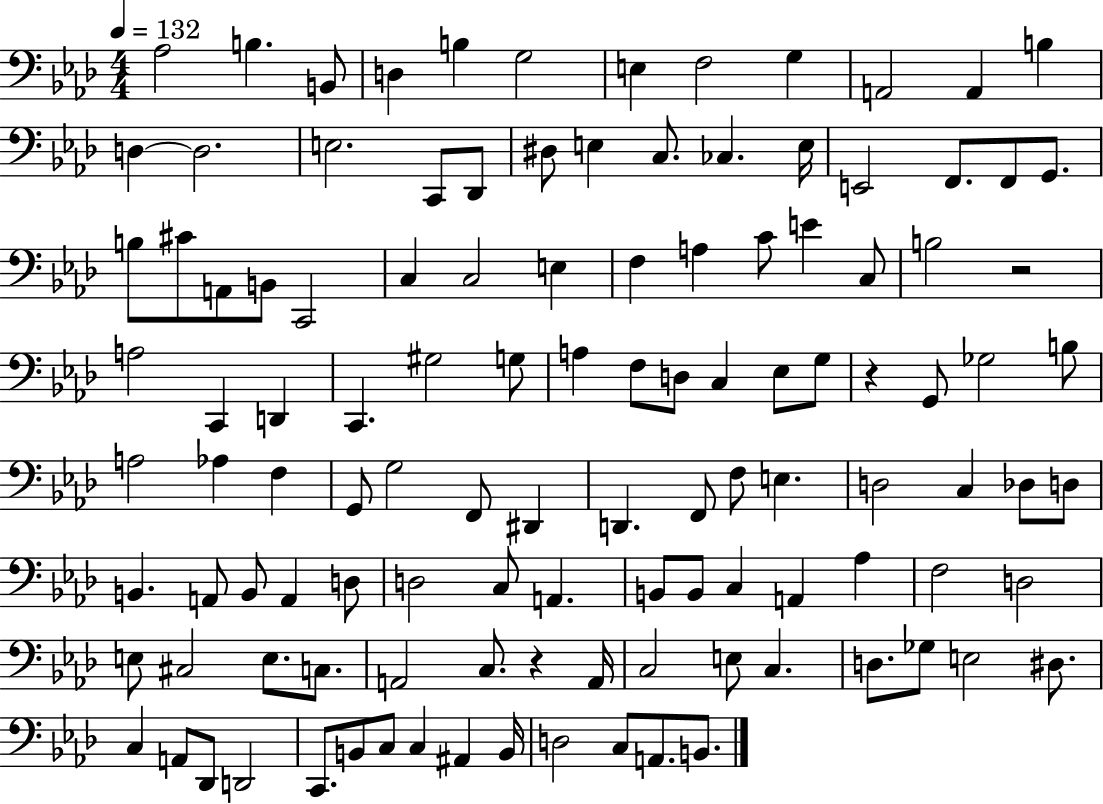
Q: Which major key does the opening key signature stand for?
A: Ab major